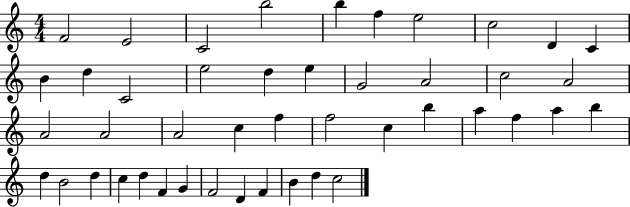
F4/h E4/h C4/h B5/h B5/q F5/q E5/h C5/h D4/q C4/q B4/q D5/q C4/h E5/h D5/q E5/q G4/h A4/h C5/h A4/h A4/h A4/h A4/h C5/q F5/q F5/h C5/q B5/q A5/q F5/q A5/q B5/q D5/q B4/h D5/q C5/q D5/q F4/q G4/q F4/h D4/q F4/q B4/q D5/q C5/h